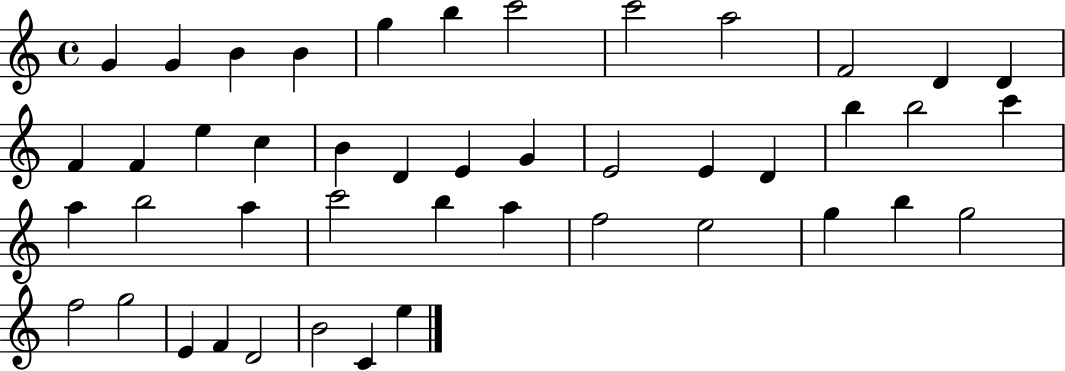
{
  \clef treble
  \time 4/4
  \defaultTimeSignature
  \key c \major
  g'4 g'4 b'4 b'4 | g''4 b''4 c'''2 | c'''2 a''2 | f'2 d'4 d'4 | \break f'4 f'4 e''4 c''4 | b'4 d'4 e'4 g'4 | e'2 e'4 d'4 | b''4 b''2 c'''4 | \break a''4 b''2 a''4 | c'''2 b''4 a''4 | f''2 e''2 | g''4 b''4 g''2 | \break f''2 g''2 | e'4 f'4 d'2 | b'2 c'4 e''4 | \bar "|."
}